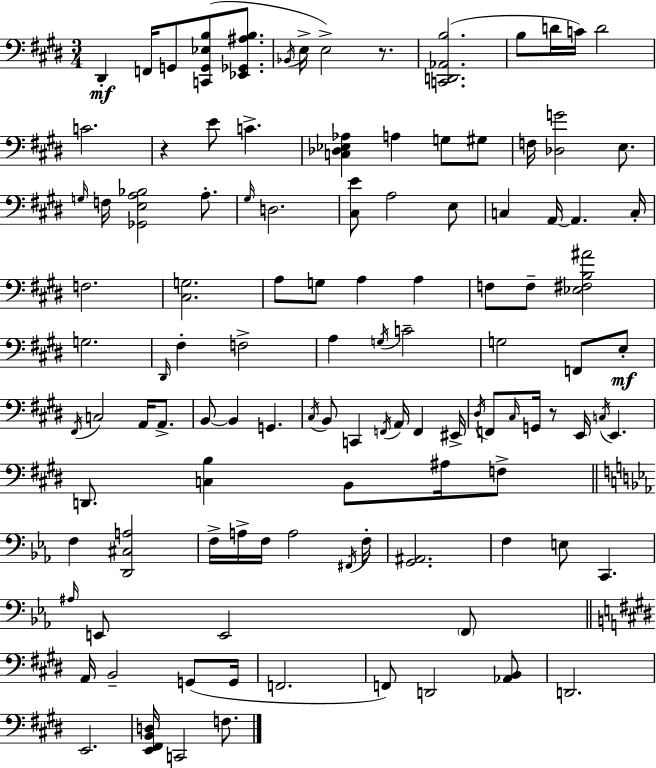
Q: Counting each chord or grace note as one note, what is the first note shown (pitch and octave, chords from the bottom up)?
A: D#2